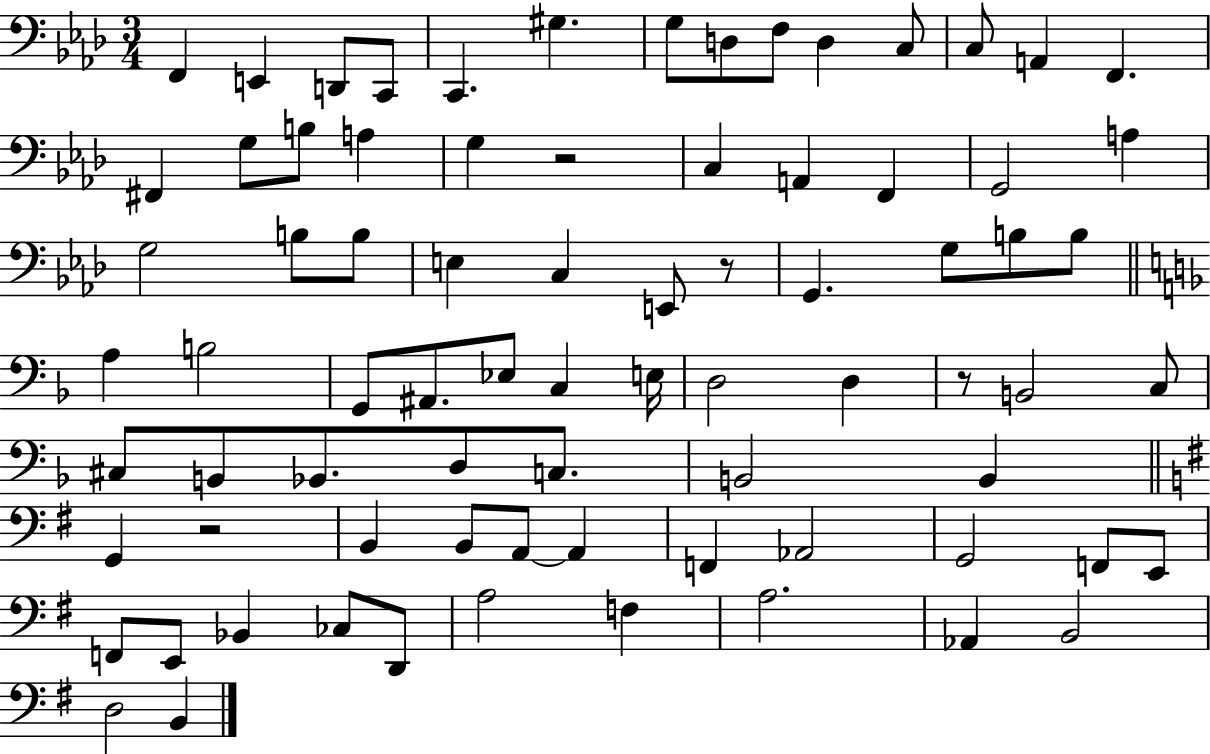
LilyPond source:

{
  \clef bass
  \numericTimeSignature
  \time 3/4
  \key aes \major
  f,4 e,4 d,8 c,8 | c,4. gis4. | g8 d8 f8 d4 c8 | c8 a,4 f,4. | \break fis,4 g8 b8 a4 | g4 r2 | c4 a,4 f,4 | g,2 a4 | \break g2 b8 b8 | e4 c4 e,8 r8 | g,4. g8 b8 b8 | \bar "||" \break \key f \major a4 b2 | g,8 ais,8. ees8 c4 e16 | d2 d4 | r8 b,2 c8 | \break cis8 b,8 bes,8. d8 c8. | b,2 b,4 | \bar "||" \break \key e \minor g,4 r2 | b,4 b,8 a,8~ a,4 | f,4 aes,2 | g,2 f,8 e,8 | \break f,8 e,8 bes,4 ces8 d,8 | a2 f4 | a2. | aes,4 b,2 | \break d2 b,4 | \bar "|."
}